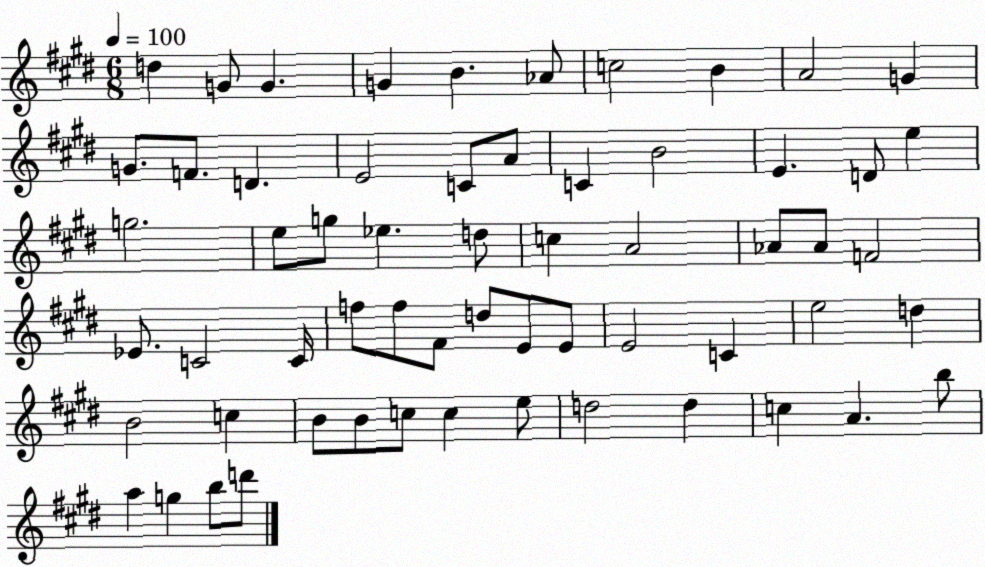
X:1
T:
M:6/8
L:1/8
Q:1/4=100
K:E
=d2 =G =G3 | =G2 B3 _A | =c4 B2 | A4 =G2 |
=G3/2 =F3/2 =D3 | E4 =C A | =C2 B4 | E3 =D e2 |
=g6 | e =g _e3 =d | =c2 A4 | _A _A =F4 |
_E3/2 =C4 =C/2 | =f =f ^F =d E E | E4 =C2 | e4 =d2 |
B4 =c2 | B B =c =c2 e | =d4 =d2 | =c2 A3 b |
a2 =g2 b =d' |]